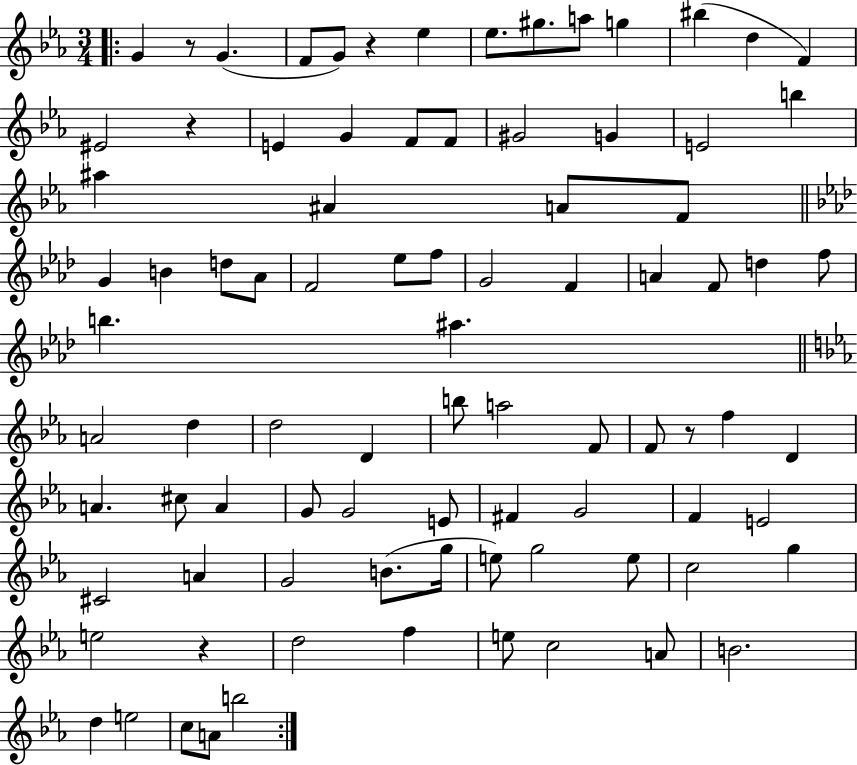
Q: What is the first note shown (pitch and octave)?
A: G4